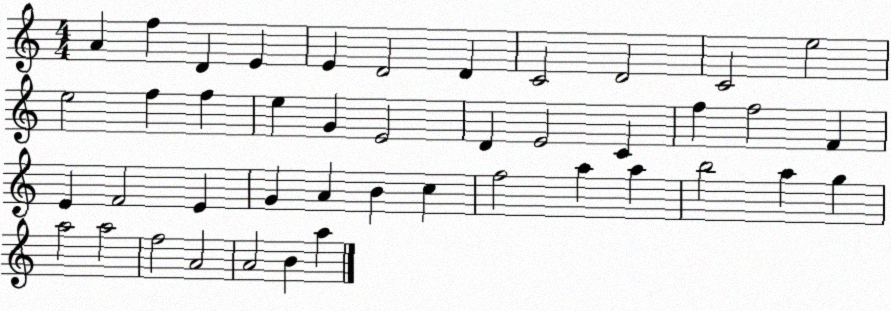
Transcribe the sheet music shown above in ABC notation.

X:1
T:
M:4/4
L:1/8
K:C
A2 f2 D2 E2 | E2 D4 D2 | C4 D4 | C4 e4 |
e4 f2 f2 | e2 G2 E4 | D2 E4 C2 | f2 f4 F2 |
E2 F4 E2 | G2 A2 B2 c2 | f4 a2 a2 | b4 a2 g2 |
a4 a4 | f4 A4 | A4 B2 a2 |]